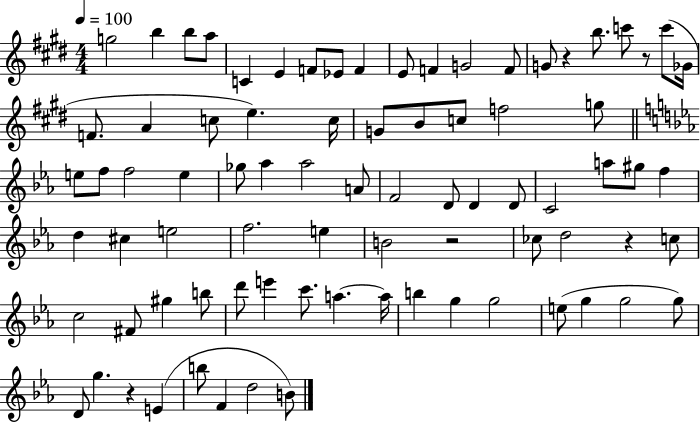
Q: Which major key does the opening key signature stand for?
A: E major